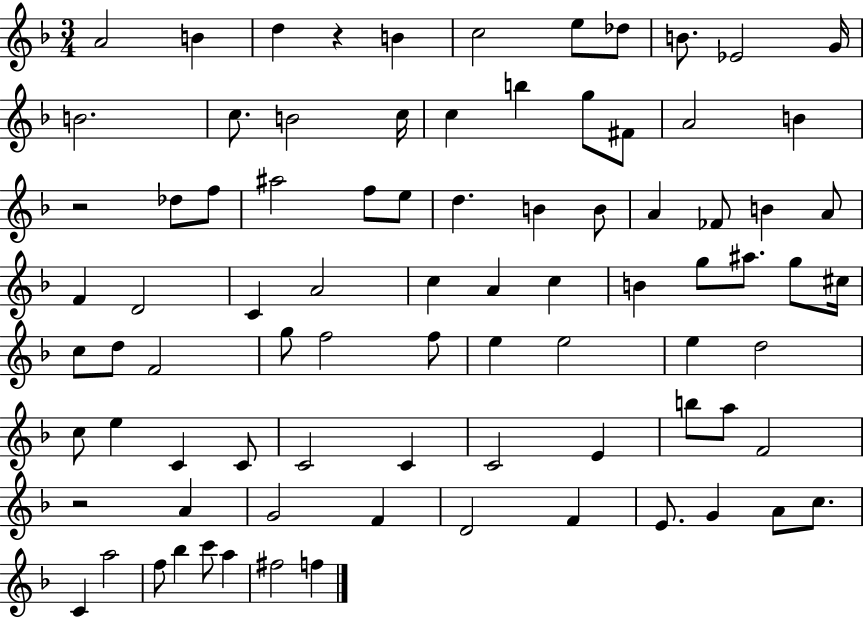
A4/h B4/q D5/q R/q B4/q C5/h E5/e Db5/e B4/e. Eb4/h G4/s B4/h. C5/e. B4/h C5/s C5/q B5/q G5/e F#4/e A4/h B4/q R/h Db5/e F5/e A#5/h F5/e E5/e D5/q. B4/q B4/e A4/q Fb4/e B4/q A4/e F4/q D4/h C4/q A4/h C5/q A4/q C5/q B4/q G5/e A#5/e. G5/e C#5/s C5/e D5/e F4/h G5/e F5/h F5/e E5/q E5/h E5/q D5/h C5/e E5/q C4/q C4/e C4/h C4/q C4/h E4/q B5/e A5/e F4/h R/h A4/q G4/h F4/q D4/h F4/q E4/e. G4/q A4/e C5/e. C4/q A5/h F5/e Bb5/q C6/e A5/q F#5/h F5/q